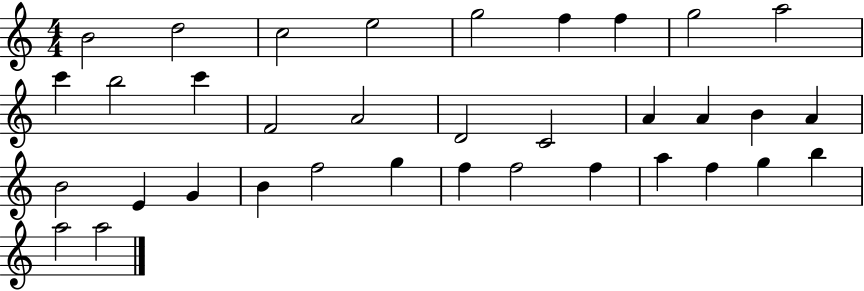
X:1
T:
M:4/4
L:1/8
K:C
B4 d4 | c4 e4 | g4 f2 f2 | g4 a4 |
c'2 b4 c'2 | F4 A4 | D4 C4 | A2 A2 B2 A2 |
B4 E2 G2 | B2 f4 g2 | f2 f4 f2 | a2 f2 g2 b2 |
a4 a4 |]